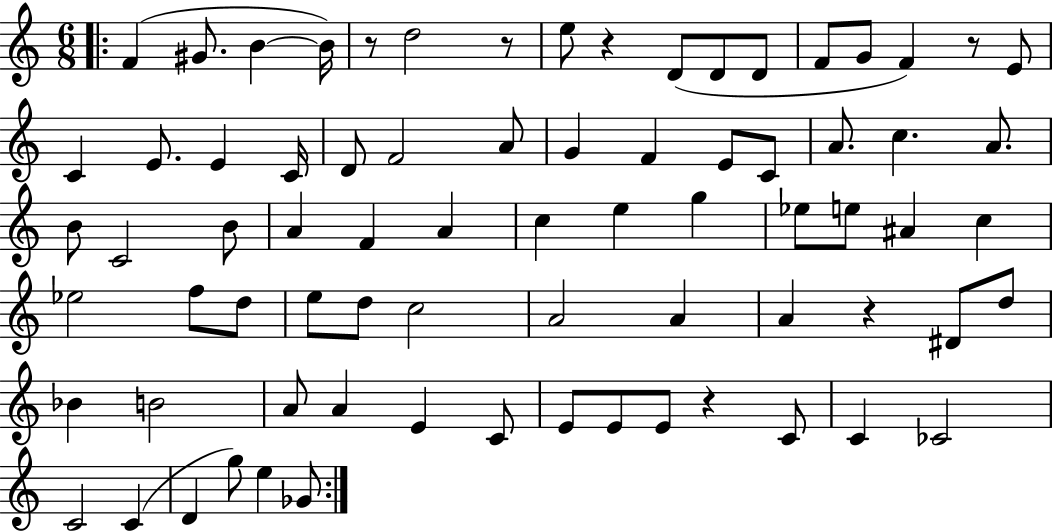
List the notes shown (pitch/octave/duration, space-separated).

F4/q G#4/e. B4/q B4/s R/e D5/h R/e E5/e R/q D4/e D4/e D4/e F4/e G4/e F4/q R/e E4/e C4/q E4/e. E4/q C4/s D4/e F4/h A4/e G4/q F4/q E4/e C4/e A4/e. C5/q. A4/e. B4/e C4/h B4/e A4/q F4/q A4/q C5/q E5/q G5/q Eb5/e E5/e A#4/q C5/q Eb5/h F5/e D5/e E5/e D5/e C5/h A4/h A4/q A4/q R/q D#4/e D5/e Bb4/q B4/h A4/e A4/q E4/q C4/e E4/e E4/e E4/e R/q C4/e C4/q Cb4/h C4/h C4/q D4/q G5/e E5/q Gb4/e